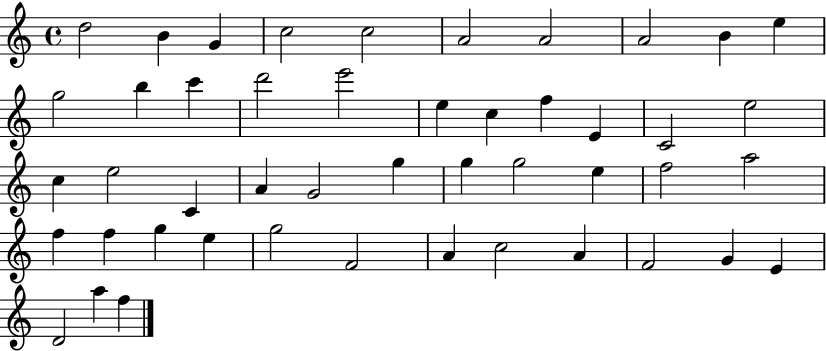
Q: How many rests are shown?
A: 0